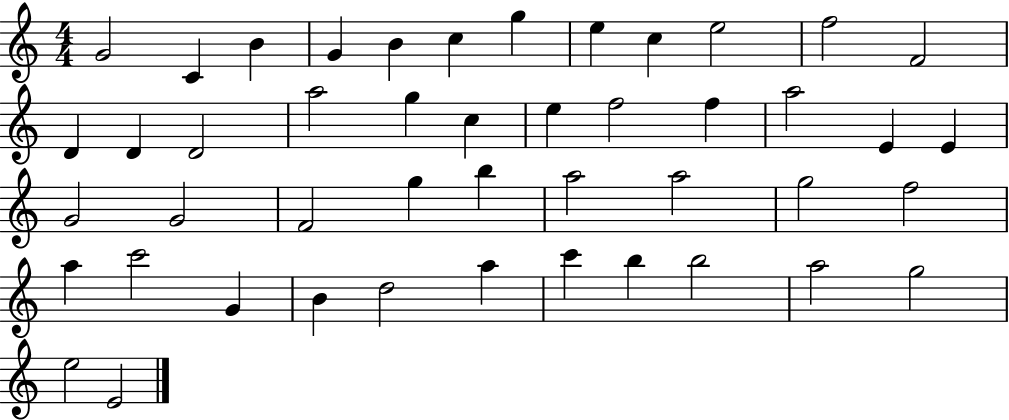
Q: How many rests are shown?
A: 0